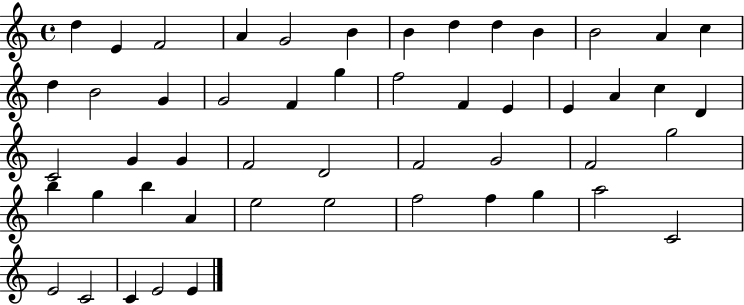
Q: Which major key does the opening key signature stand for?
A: C major